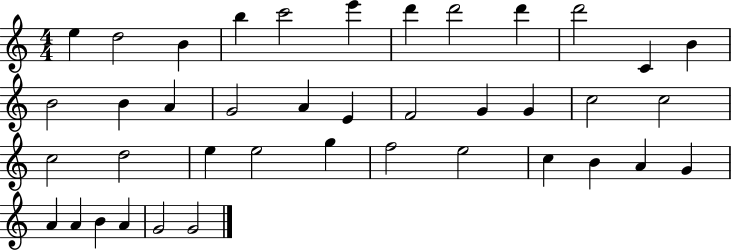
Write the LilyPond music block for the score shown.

{
  \clef treble
  \numericTimeSignature
  \time 4/4
  \key c \major
  e''4 d''2 b'4 | b''4 c'''2 e'''4 | d'''4 d'''2 d'''4 | d'''2 c'4 b'4 | \break b'2 b'4 a'4 | g'2 a'4 e'4 | f'2 g'4 g'4 | c''2 c''2 | \break c''2 d''2 | e''4 e''2 g''4 | f''2 e''2 | c''4 b'4 a'4 g'4 | \break a'4 a'4 b'4 a'4 | g'2 g'2 | \bar "|."
}